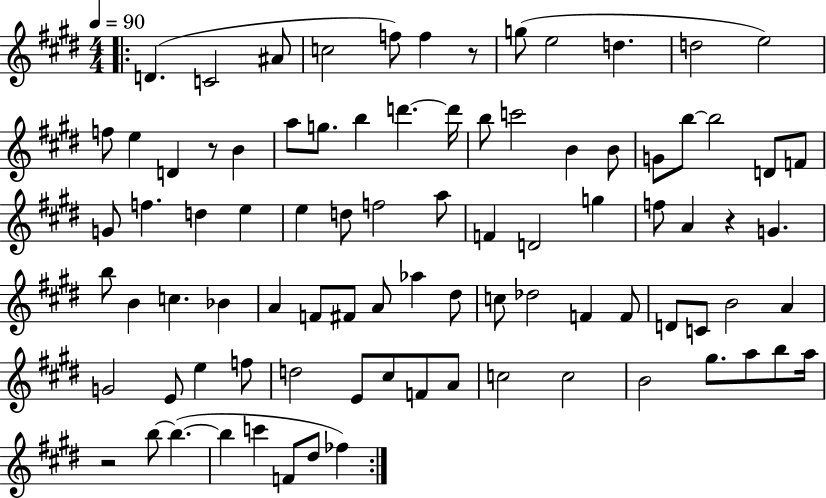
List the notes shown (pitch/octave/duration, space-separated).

D4/q. C4/h A#4/e C5/h F5/e F5/q R/e G5/e E5/h D5/q. D5/h E5/h F5/e E5/q D4/q R/e B4/q A5/e G5/e. B5/q D6/q. D6/s B5/e C6/h B4/q B4/e G4/e B5/e B5/h D4/e F4/e G4/e F5/q. D5/q E5/q E5/q D5/e F5/h A5/e F4/q D4/h G5/q F5/e A4/q R/q G4/q. B5/e B4/q C5/q. Bb4/q A4/q F4/e F#4/e A4/e Ab5/q D#5/e C5/e Db5/h F4/q F4/e D4/e C4/e B4/h A4/q G4/h E4/e E5/q F5/e D5/h E4/e C#5/e F4/e A4/e C5/h C5/h B4/h G#5/e. A5/e B5/e A5/s R/h B5/e B5/q. B5/q C6/q F4/e D#5/e Fb5/q